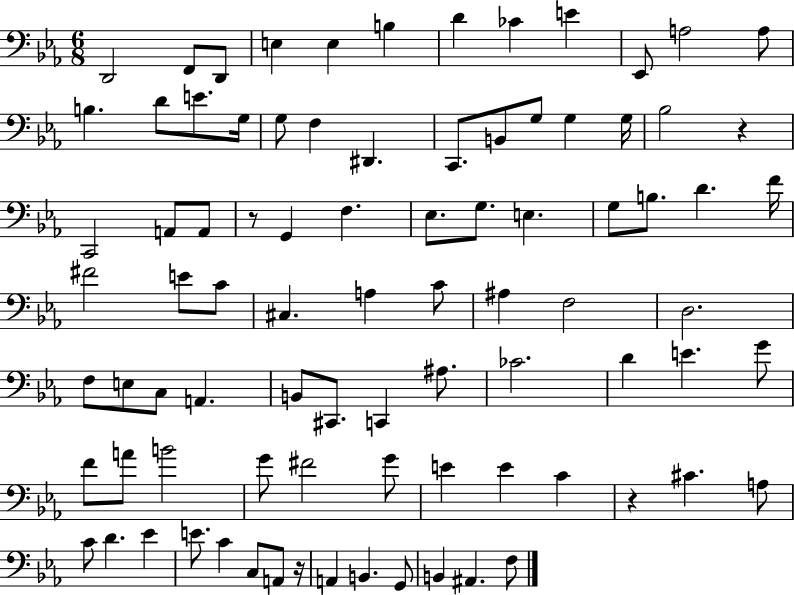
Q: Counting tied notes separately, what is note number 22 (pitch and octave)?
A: G3